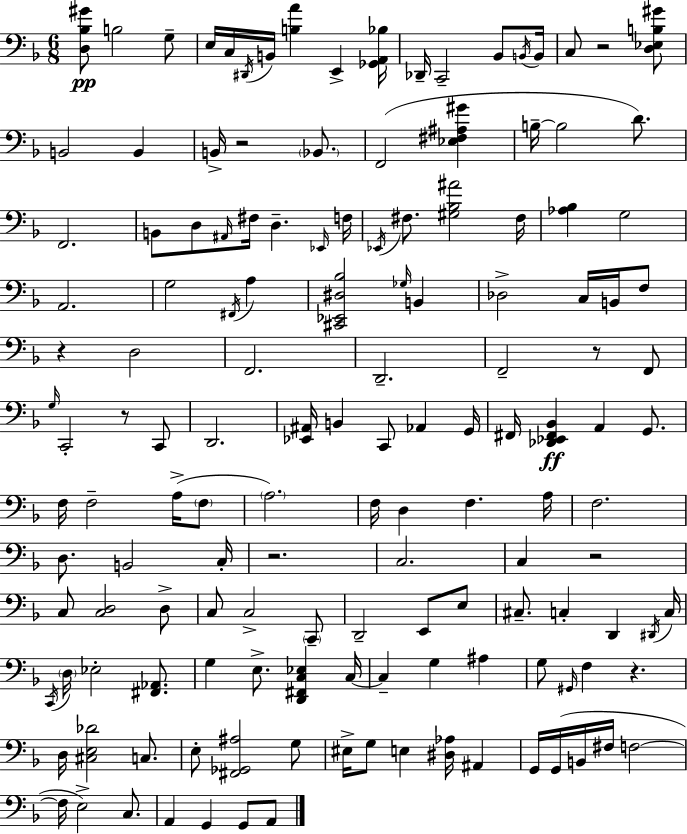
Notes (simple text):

[D3,Bb3,G#4]/e B3/h G3/e E3/s C3/s {D#2/s} B2/s [B3,A4]/q E2/q [Gb2,A2,Bb3]/s Db2/s C2/h Bb2/e {B2/s} B2/s C3/e R/h [D3,Eb3,B3,G#4]/e B2/h B2/q B2/s R/h Bb2/e. F2/h [Eb3,F#3,A#3,G#4]/q B3/s B3/h D4/e. F2/h. B2/e D3/e {A#2/s} F#3/s D3/q. {Eb2/s} F3/s {Eb2/s} F#3/e. [G#3,Bb3,A#4]/h F#3/s [Ab3,Bb3]/q G3/h A2/h. G3/h {F#2/s} A3/q [C#2,Eb2,D#3,Bb3]/h {Gb3/s} B2/q Db3/h C3/s B2/s F3/e R/q D3/h F2/h. D2/h. F2/h R/e F2/e {G3/s} C2/h R/e C2/e D2/h. [Eb2,A#2]/s B2/q C2/e Ab2/q G2/s F#2/s [Db2,Eb2,F#2,Bb2]/q A2/q G2/e. F3/s F3/h A3/s F3/e A3/h. F3/s D3/q F3/q. A3/s F3/h. D3/e. B2/h C3/s R/h. C3/h. C3/q R/h C3/e [C3,D3]/h D3/e C3/e C3/h C2/e D2/h E2/e E3/e C#3/e. C3/q D2/q {D#2/s} C3/s {C2/s} D3/s Eb3/h [F#2,Ab2]/e. G3/q E3/e. [D2,F#2,C3,Eb3]/q C3/s C3/q G3/q A#3/q G3/e {G#2/s} F3/q R/q. D3/s [C#3,E3,Db4]/h C3/e. E3/e [F#2,Gb2,A#3]/h G3/e E#3/s G3/e E3/q [D#3,Ab3]/s A#2/q G2/s G2/s B2/s F#3/s F3/h F3/s E3/h C3/e. A2/q G2/q G2/e A2/e